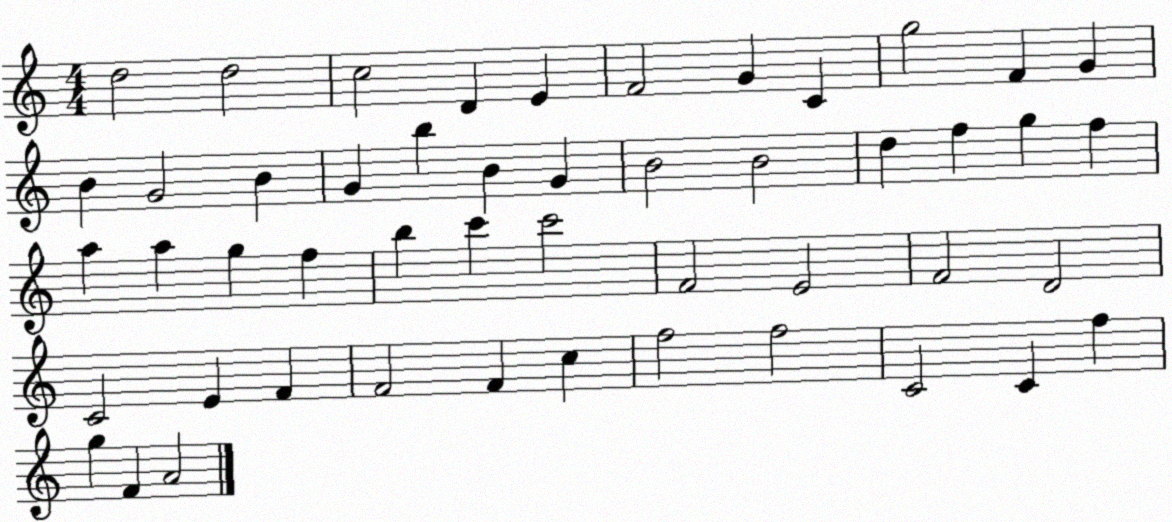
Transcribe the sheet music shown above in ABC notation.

X:1
T:
M:4/4
L:1/8
K:C
d4 d4 | c4 D2 E2 | F4 G2 C2 | g4 F2 G2 |
B2 G4 B2 | G2 b2 B2 G2 | B4 B4 | d2 f2 g2 f2 |
a2 a2 g2 f2 | b2 c'2 c'4 | F4 E4 | F4 D4 |
C4 E2 F2 | F4 F2 c2 | f4 f4 | C4 C2 f2 |
g2 F2 A4 |]